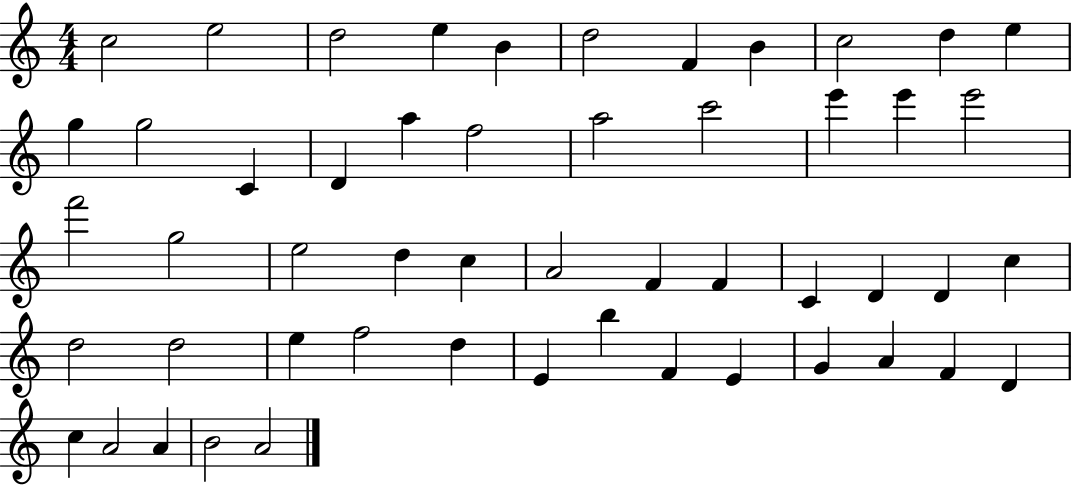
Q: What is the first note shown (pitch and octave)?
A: C5